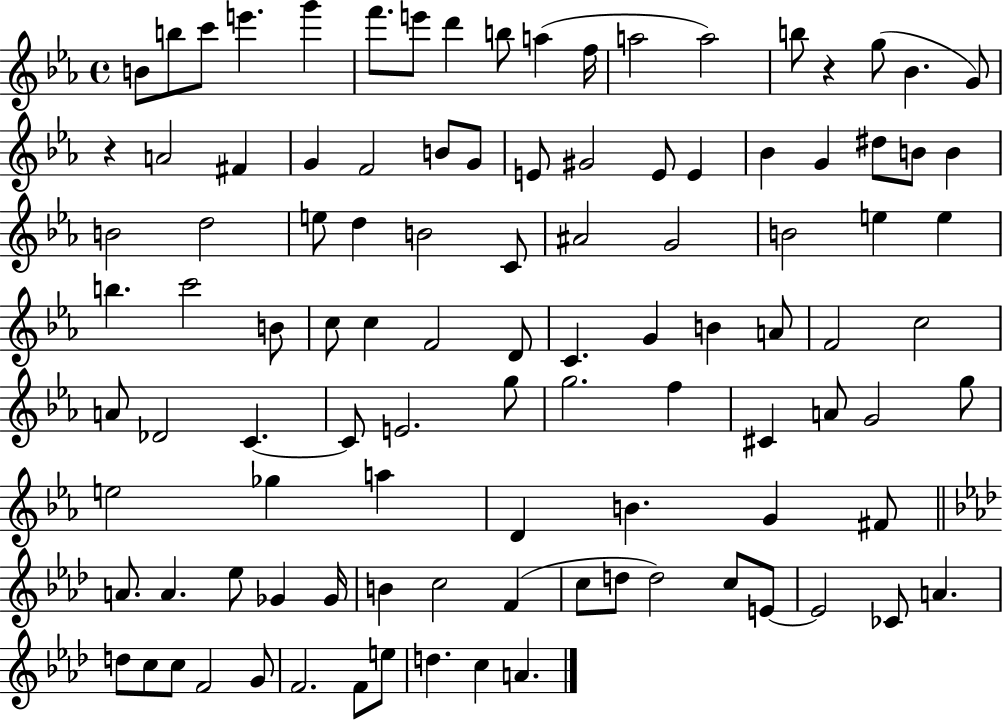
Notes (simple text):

B4/e B5/e C6/e E6/q. G6/q F6/e. E6/e D6/q B5/e A5/q F5/s A5/h A5/h B5/e R/q G5/e Bb4/q. G4/e R/q A4/h F#4/q G4/q F4/h B4/e G4/e E4/e G#4/h E4/e E4/q Bb4/q G4/q D#5/e B4/e B4/q B4/h D5/h E5/e D5/q B4/h C4/e A#4/h G4/h B4/h E5/q E5/q B5/q. C6/h B4/e C5/e C5/q F4/h D4/e C4/q. G4/q B4/q A4/e F4/h C5/h A4/e Db4/h C4/q. C4/e E4/h. G5/e G5/h. F5/q C#4/q A4/e G4/h G5/e E5/h Gb5/q A5/q D4/q B4/q. G4/q F#4/e A4/e. A4/q. Eb5/e Gb4/q Gb4/s B4/q C5/h F4/q C5/e D5/e D5/h C5/e E4/e E4/h Cb4/e A4/q. D5/e C5/e C5/e F4/h G4/e F4/h. F4/e E5/e D5/q. C5/q A4/q.